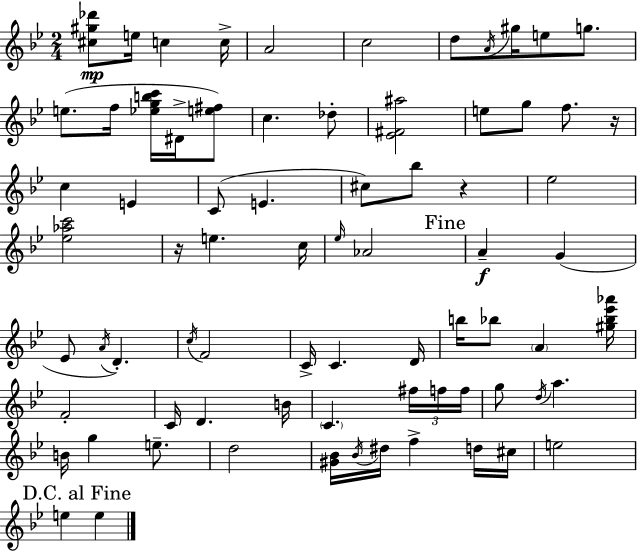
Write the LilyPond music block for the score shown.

{
  \clef treble
  \numericTimeSignature
  \time 2/4
  \key bes \major
  <cis'' gis'' des'''>8\mp e''16 c''4 c''16-> | a'2 | c''2 | d''8 \acciaccatura { a'16 } gis''16 e''8 g''8. | \break e''8.( f''16 <ees'' g'' b'' c'''>16 dis'16-> <e'' fis''>8) | c''4. des''8-. | <ees' fis' ais''>2 | e''8 g''8 f''8. r16 | \break c''4 e'4 | c'8( e'4. | cis''8) bes''8 r4 | ees''2 | \break <ees'' aes'' c'''>2 | r16 e''4. c''16 | \grace { ees''16 } aes'2 | \once \override Score.RehearsalMark.break-visibility = #begin-of-line-invisible \once \override Score.RehearsalMark.self-alignment-X = #RIGHT \mark "Fine" a'4--\f g'4( | \break ees'8 \acciaccatura { a'16 } d'4.-.) | \acciaccatura { c''16 } f'2 | c'16-> c'4. d'16 | b''16 bes''8 \parenthesize a'4 <gis'' bes'' ees''' aes'''>16 | \break f'2-. | c'16 d'4. b'16 | \parenthesize c'4. \tuplet 3/2 { fis''16 f''16 f''16 } | g''8 \acciaccatura { d''16 } a''4. | \break b'16 g''4 e''8.-- | d''2 | <gis' bes'>16 \acciaccatura { bes'16 } dis''16 f''4-> d''16 cis''16 | e''2 | \break e''4 e''4 | \once \override Score.RehearsalMark.break-visibility = #begin-of-line-invisible \once \override Score.RehearsalMark.self-alignment-X = #RIGHT \mark "D.C. al Fine" \bar "|."
}